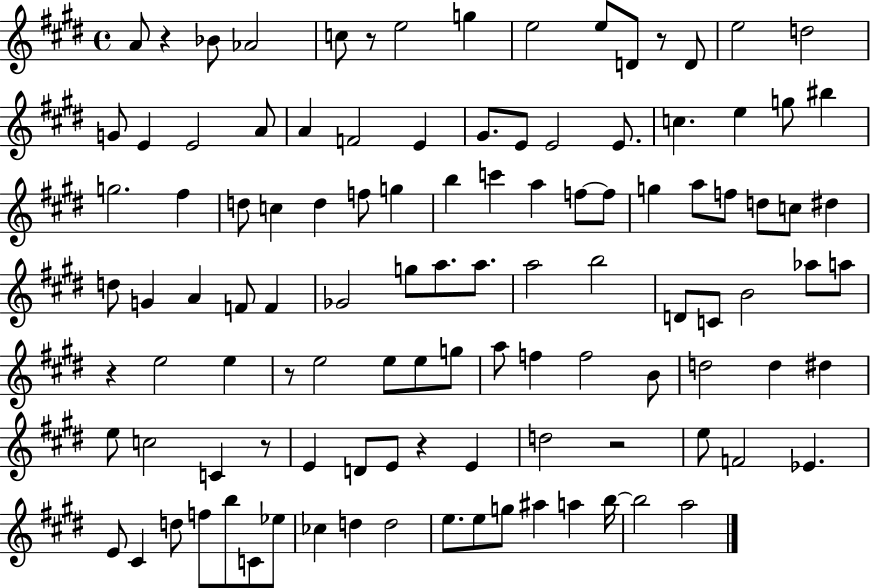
{
  \clef treble
  \time 4/4
  \defaultTimeSignature
  \key e \major
  a'8 r4 bes'8 aes'2 | c''8 r8 e''2 g''4 | e''2 e''8 d'8 r8 d'8 | e''2 d''2 | \break g'8 e'4 e'2 a'8 | a'4 f'2 e'4 | gis'8. e'8 e'2 e'8. | c''4. e''4 g''8 bis''4 | \break g''2. fis''4 | d''8 c''4 d''4 f''8 g''4 | b''4 c'''4 a''4 f''8~ f''8 | g''4 a''8 f''8 d''8 c''8 dis''4 | \break d''8 g'4 a'4 f'8 f'4 | ges'2 g''8 a''8. a''8. | a''2 b''2 | d'8 c'8 b'2 aes''8 a''8 | \break r4 e''2 e''4 | r8 e''2 e''8 e''8 g''8 | a''8 f''4 f''2 b'8 | d''2 d''4 dis''4 | \break e''8 c''2 c'4 r8 | e'4 d'8 e'8 r4 e'4 | d''2 r2 | e''8 f'2 ees'4. | \break e'8 cis'4 d''8 f''8 b''8 c'8 ees''8 | ces''4 d''4 d''2 | e''8. e''8 g''8 ais''4 a''4 b''16~ | b''2 a''2 | \break \bar "|."
}